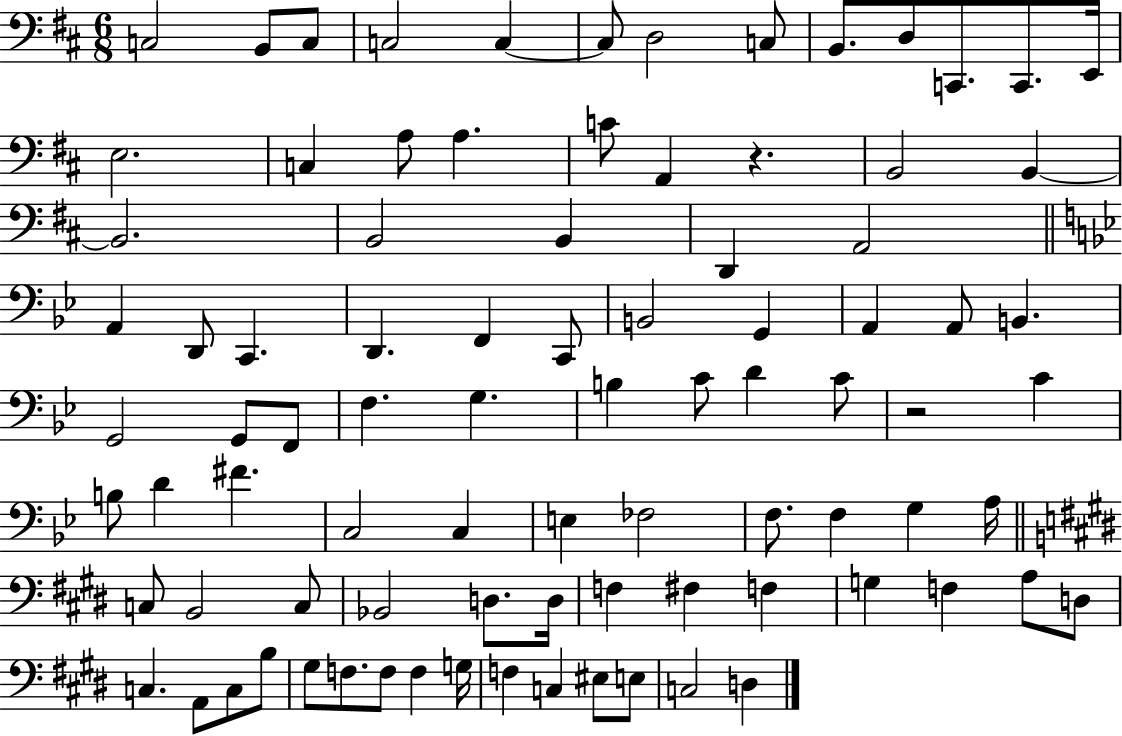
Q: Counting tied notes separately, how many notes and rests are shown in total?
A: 88